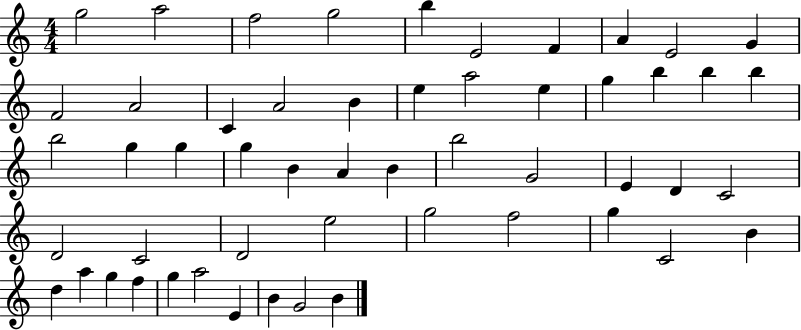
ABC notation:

X:1
T:
M:4/4
L:1/8
K:C
g4 a4 | f4 g4 | b2 E4 F2 | A2 E4 G2 |
F4 A4 | C2 A4 B2 | e2 a4 e2 | g2 b2 b2 b2 |
b4 g2 g2 | g2 B2 A2 B2 | b4 G4 | E2 D2 C4 |
D4 C4 | D4 e4 | g4 f4 | g2 C4 B2 |
d2 a2 g2 f2 | g2 a4 E2 | B2 G4 B2 |]